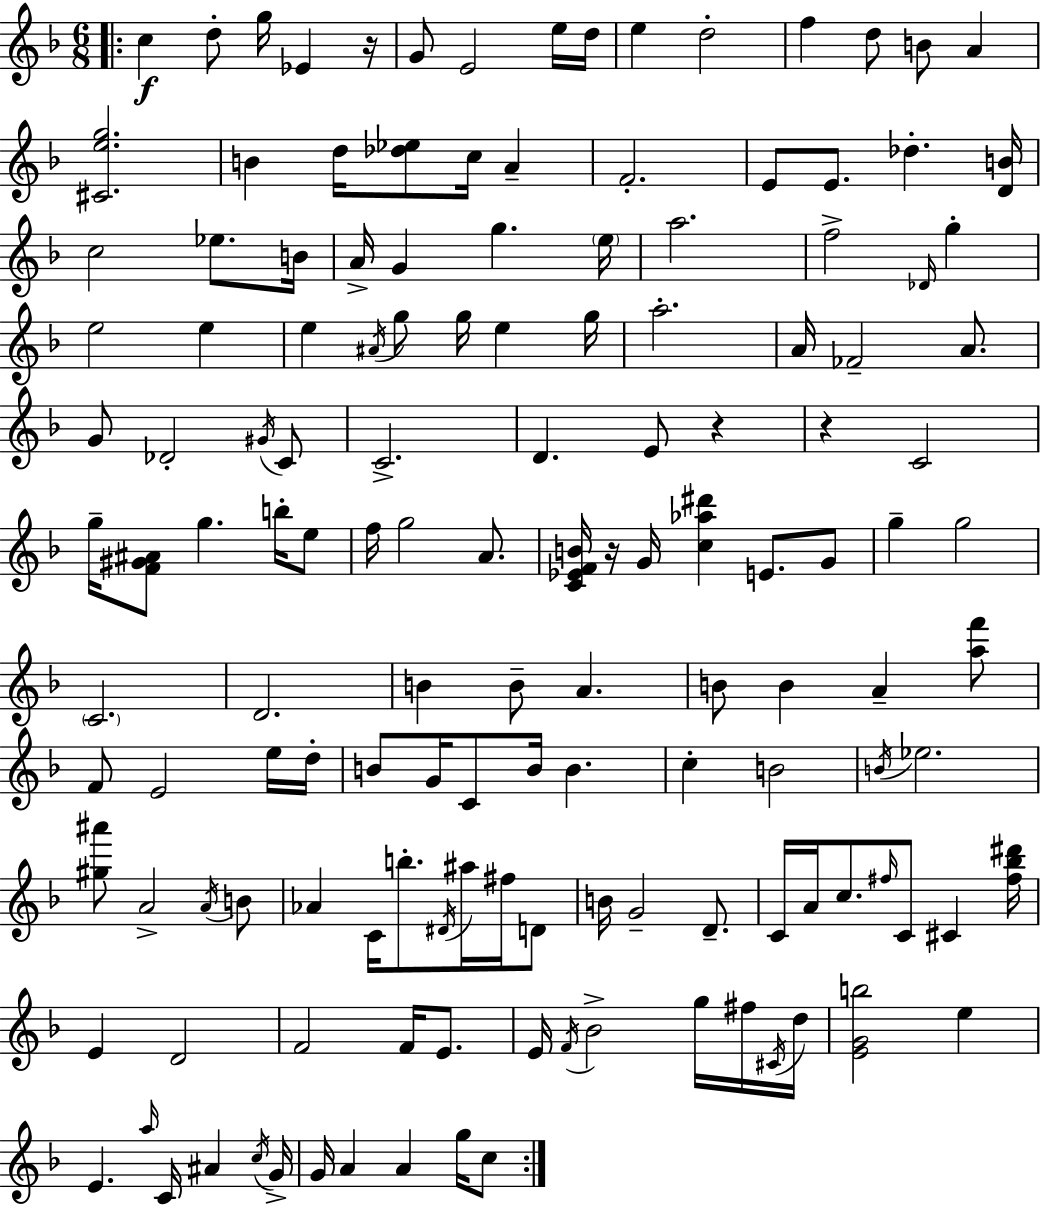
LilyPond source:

{
  \clef treble
  \numericTimeSignature
  \time 6/8
  \key d \minor
  \repeat volta 2 { \bar ".|:" c''4\f d''8-. g''16 ees'4 r16 | g'8 e'2 e''16 d''16 | e''4 d''2-. | f''4 d''8 b'8 a'4 | \break <cis' e'' g''>2. | b'4 d''16 <des'' ees''>8 c''16 a'4-- | f'2.-. | e'8 e'8. des''4.-. <d' b'>16 | \break c''2 ees''8. b'16 | a'16-> g'4 g''4. \parenthesize e''16 | a''2. | f''2-> \grace { des'16 } g''4-. | \break e''2 e''4 | e''4 \acciaccatura { ais'16 } g''8 g''16 e''4 g''16 | a''2.-. | a'16 fes'2-- a'8. | \break g'8 des'2-. \acciaccatura { gis'16 } c'8 | c'2.-> | d'4. e'8 r4 | r4 c'2 | \break g''16-- <f' gis' ais'>8 g''4. b''16-. e''8 | f''16 g''2 a'8. | <c' ees' f' b'>16 r16 g'16 <c'' aes'' dis'''>4 e'8. g'8 | g''4-- g''2 | \break \parenthesize c'2. | d'2. | b'4 b'8-- a'4. | b'8 b'4 a'4-- <a'' f'''>8 | \break f'8 e'2 e''16 d''16-. | b'8 g'16 c'8 b'16 b'4. | c''4-. b'2 | \acciaccatura { b'16 } ees''2. | \break <gis'' ais'''>8 a'2-> \acciaccatura { a'16 } b'8 | aes'4 c'16 b''8.-. \acciaccatura { dis'16 } ais''16 fis''16 d'8 | b'16 g'2-- d'8.-- | c'16 a'16 c''8. \grace { fis''16 } c'8 cis'4 <fis'' bes'' dis'''>16 | \break e'4 d'2 | f'2 f'16 e'8. | e'16 \acciaccatura { f'16 } bes'2-> g''16 fis''16 \acciaccatura { cis'16 } d''16 | <e' g' b''>2 e''4 | \break e'4. \grace { a''16 } c'16 ais'4 \acciaccatura { c''16 } g'16-> | g'16 a'4 a'4 g''16 c''8 | }
}